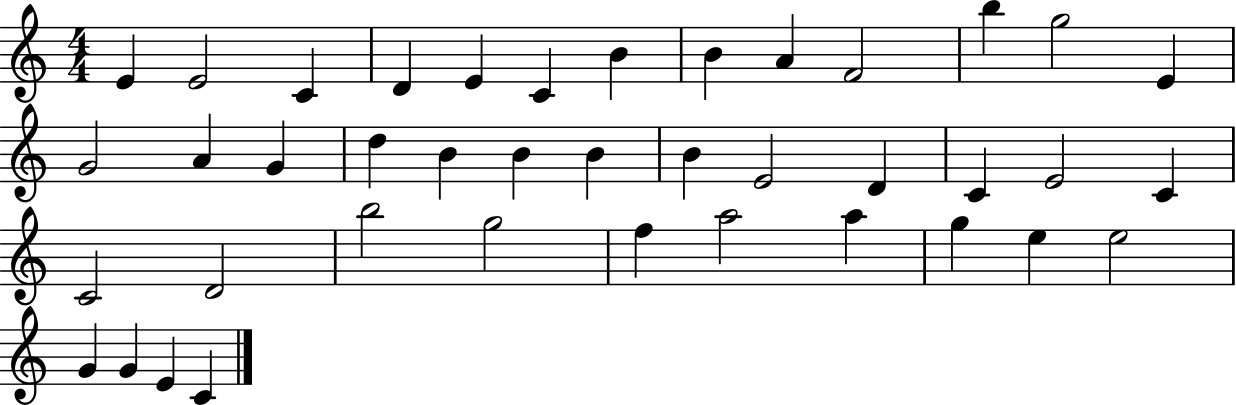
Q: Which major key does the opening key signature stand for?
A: C major